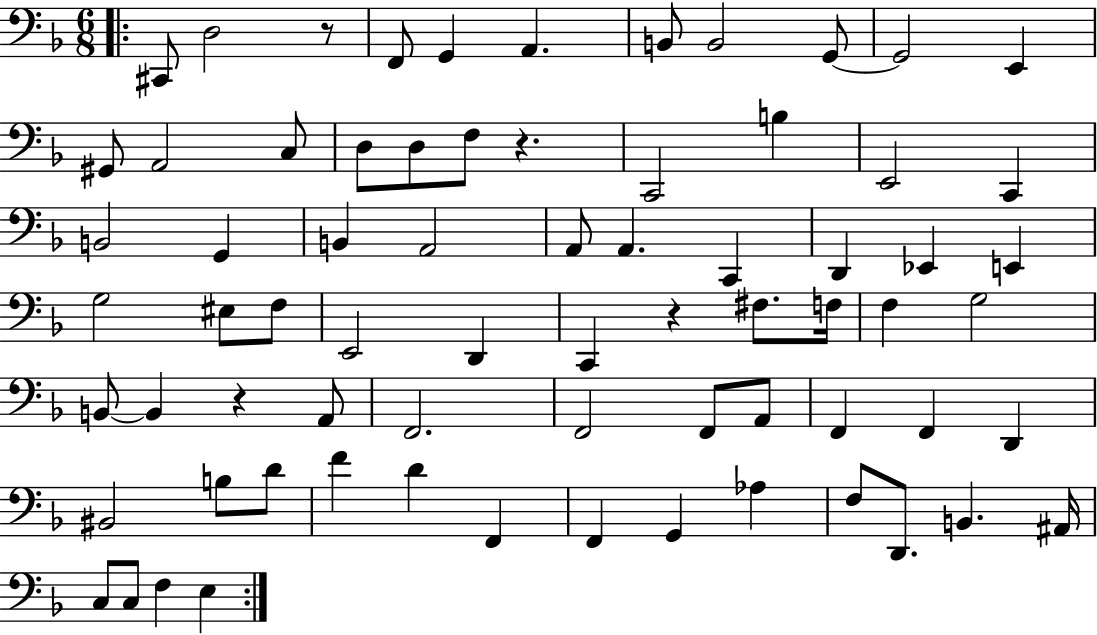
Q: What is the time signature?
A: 6/8